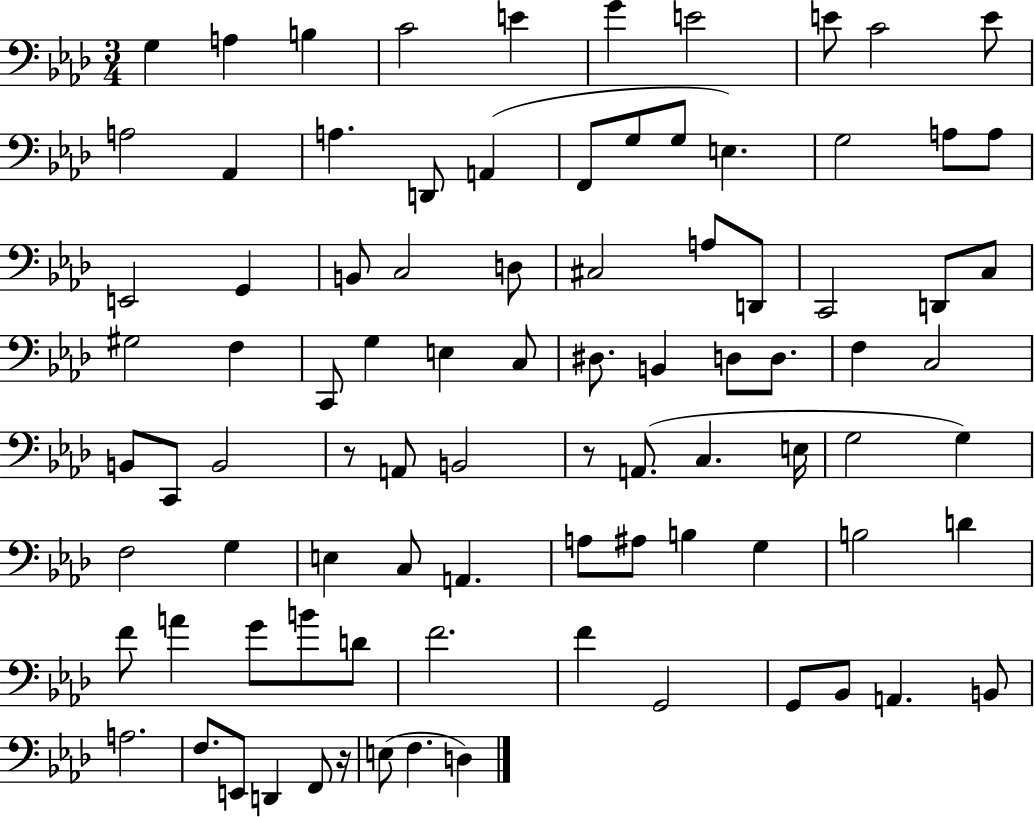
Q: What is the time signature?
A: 3/4